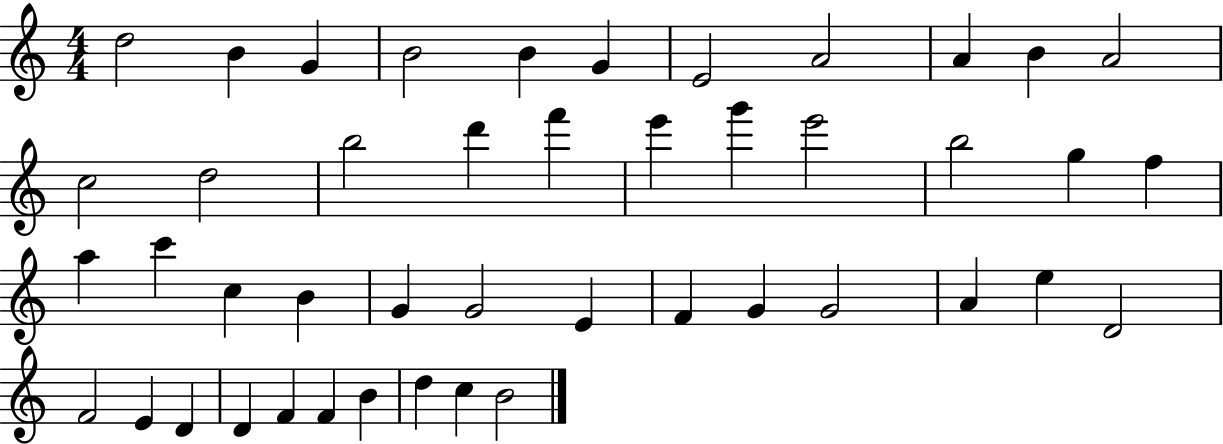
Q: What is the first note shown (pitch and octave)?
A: D5